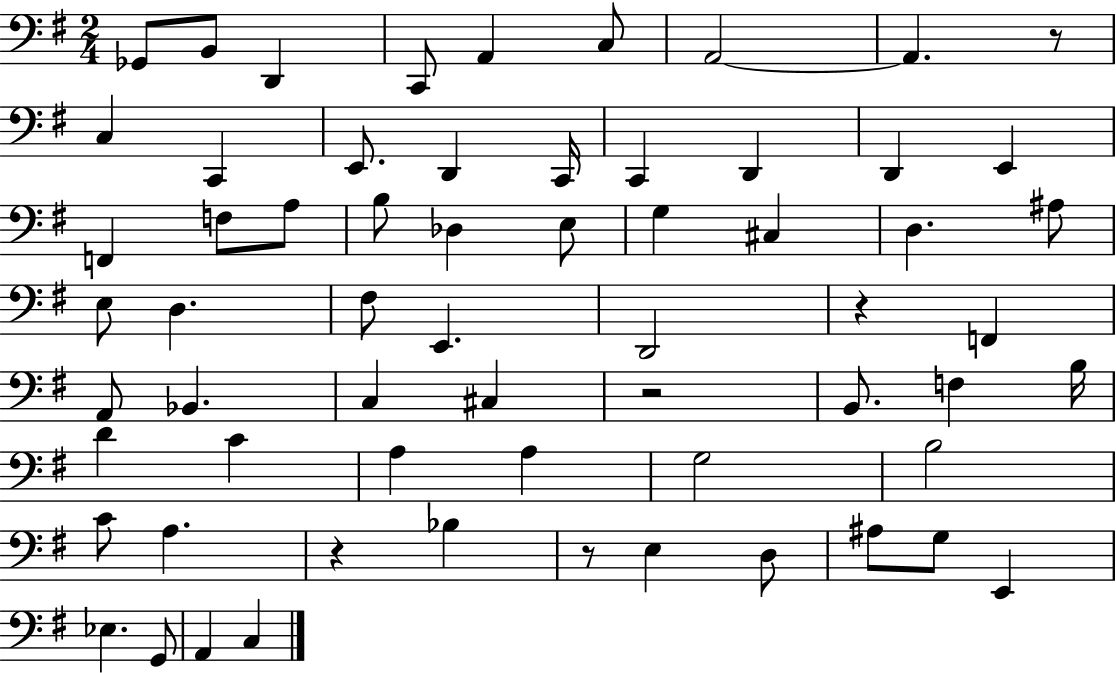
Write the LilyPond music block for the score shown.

{
  \clef bass
  \numericTimeSignature
  \time 2/4
  \key g \major
  ges,8 b,8 d,4 | c,8 a,4 c8 | a,2~ | a,4. r8 | \break c4 c,4 | e,8. d,4 c,16 | c,4 d,4 | d,4 e,4 | \break f,4 f8 a8 | b8 des4 e8 | g4 cis4 | d4. ais8 | \break e8 d4. | fis8 e,4. | d,2 | r4 f,4 | \break a,8 bes,4. | c4 cis4 | r2 | b,8. f4 b16 | \break d'4 c'4 | a4 a4 | g2 | b2 | \break c'8 a4. | r4 bes4 | r8 e4 d8 | ais8 g8 e,4 | \break ees4. g,8 | a,4 c4 | \bar "|."
}